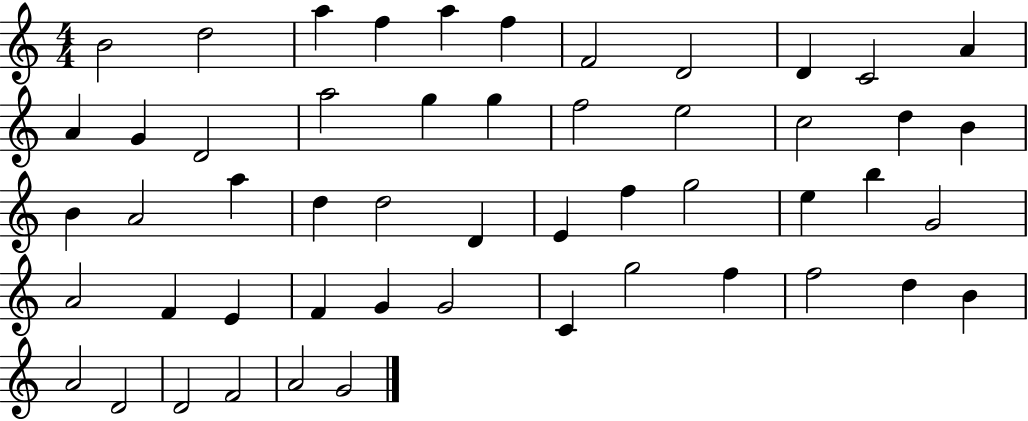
B4/h D5/h A5/q F5/q A5/q F5/q F4/h D4/h D4/q C4/h A4/q A4/q G4/q D4/h A5/h G5/q G5/q F5/h E5/h C5/h D5/q B4/q B4/q A4/h A5/q D5/q D5/h D4/q E4/q F5/q G5/h E5/q B5/q G4/h A4/h F4/q E4/q F4/q G4/q G4/h C4/q G5/h F5/q F5/h D5/q B4/q A4/h D4/h D4/h F4/h A4/h G4/h